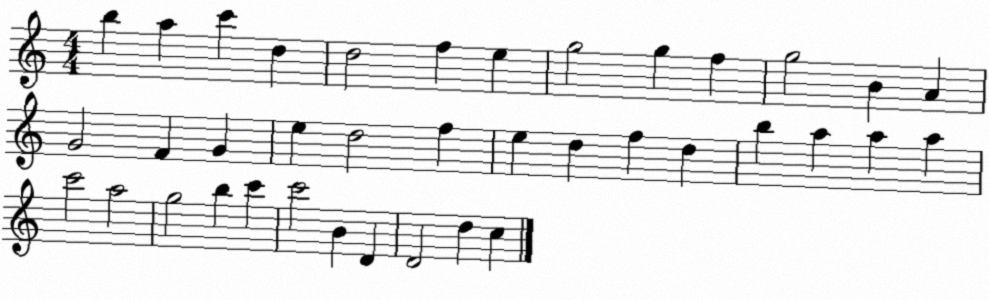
X:1
T:
M:4/4
L:1/8
K:C
b2 a2 c'2 d2 | d4 f2 e2 | g4 g2 f2 | g4 B2 A2 |
G4 F2 G2 | e2 d4 f2 | e2 d2 f2 d2 | b2 a2 a2 a2 |
c'4 a4 | g4 b2 c'2 | c'4 B2 D2 | D4 d2 c2 |]